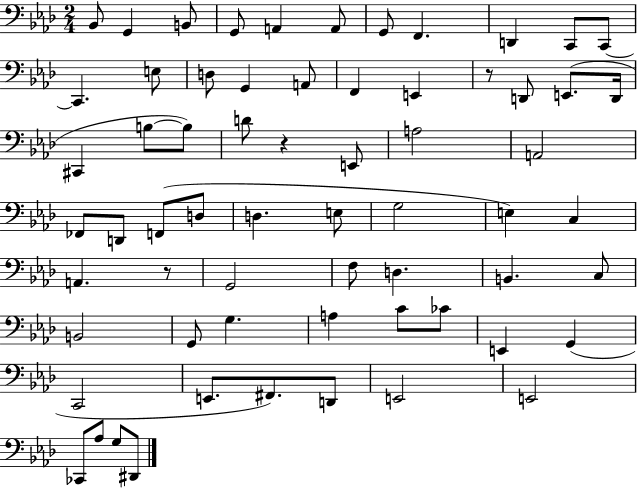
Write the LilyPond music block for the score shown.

{
  \clef bass
  \numericTimeSignature
  \time 2/4
  \key aes \major
  bes,8 g,4 b,8 | g,8 a,4 a,8 | g,8 f,4. | d,4 c,8 c,8~ | \break c,4. e8 | d8 g,4 a,8 | f,4 e,4 | r8 d,8 e,8.( d,16 | \break cis,4 b8~ b8) | d'8 r4 e,8 | a2 | a,2 | \break fes,8 d,8 f,8( d8 | d4. e8 | g2 | e4) c4 | \break a,4. r8 | g,2 | f8 d4. | b,4. c8 | \break b,2 | g,8 g4. | a4 c'8 ces'8 | e,4 g,4( | \break c,2 | e,8. fis,8.) d,8 | e,2 | e,2 | \break ces,8 aes8 g8 dis,8 | \bar "|."
}